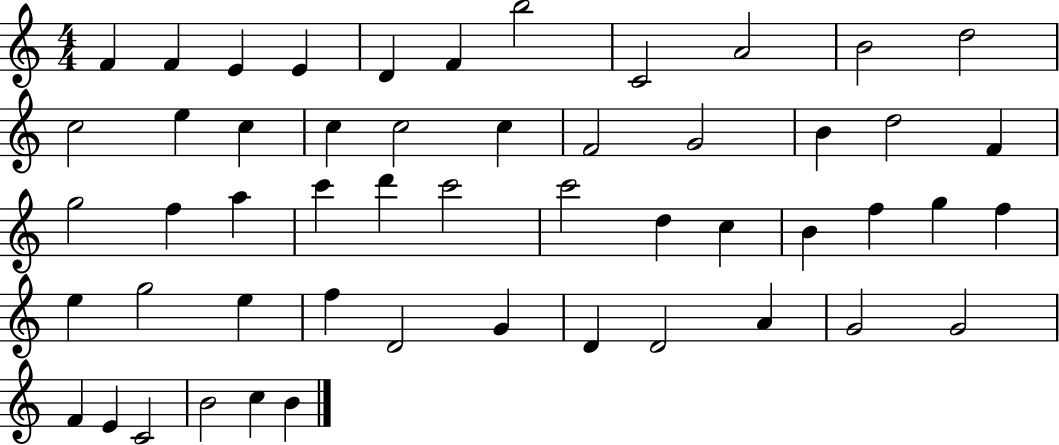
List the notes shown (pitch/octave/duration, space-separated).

F4/q F4/q E4/q E4/q D4/q F4/q B5/h C4/h A4/h B4/h D5/h C5/h E5/q C5/q C5/q C5/h C5/q F4/h G4/h B4/q D5/h F4/q G5/h F5/q A5/q C6/q D6/q C6/h C6/h D5/q C5/q B4/q F5/q G5/q F5/q E5/q G5/h E5/q F5/q D4/h G4/q D4/q D4/h A4/q G4/h G4/h F4/q E4/q C4/h B4/h C5/q B4/q